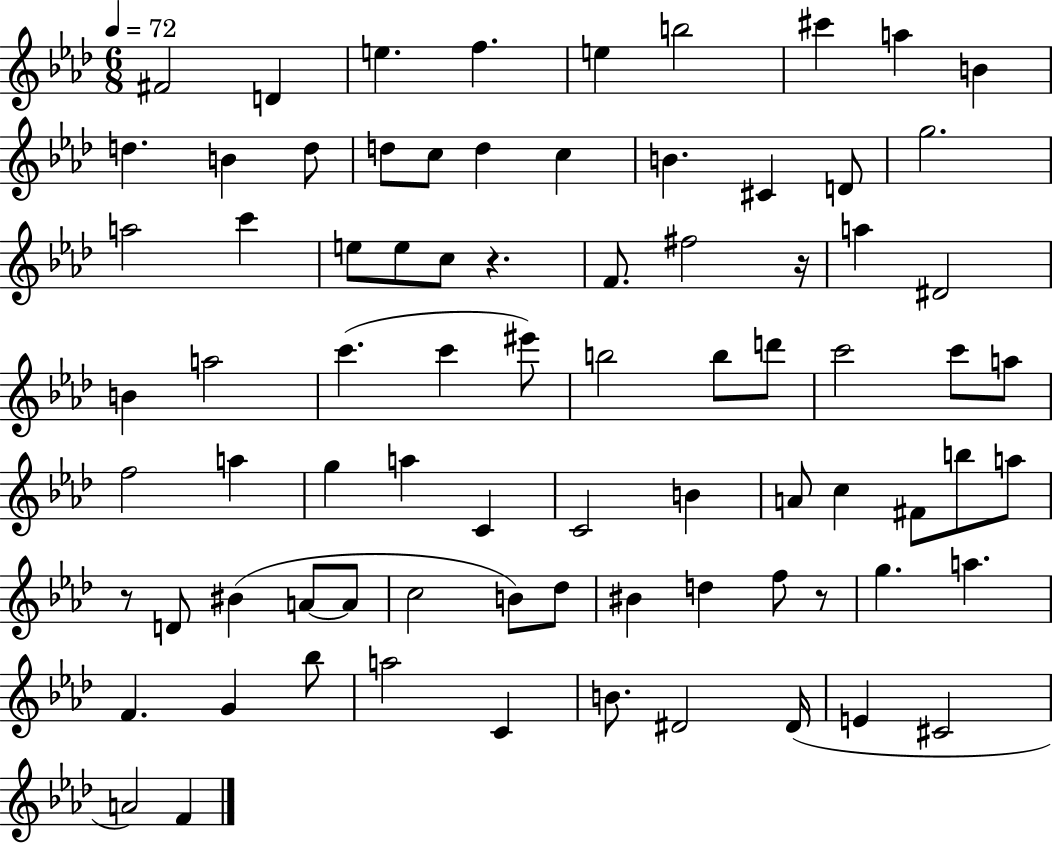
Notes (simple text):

F#4/h D4/q E5/q. F5/q. E5/q B5/h C#6/q A5/q B4/q D5/q. B4/q D5/e D5/e C5/e D5/q C5/q B4/q. C#4/q D4/e G5/h. A5/h C6/q E5/e E5/e C5/e R/q. F4/e. F#5/h R/s A5/q D#4/h B4/q A5/h C6/q. C6/q E#6/e B5/h B5/e D6/e C6/h C6/e A5/e F5/h A5/q G5/q A5/q C4/q C4/h B4/q A4/e C5/q F#4/e B5/e A5/e R/e D4/e B#4/q A4/e A4/e C5/h B4/e Db5/e B#4/q D5/q F5/e R/e G5/q. A5/q. F4/q. G4/q Bb5/e A5/h C4/q B4/e. D#4/h D#4/s E4/q C#4/h A4/h F4/q